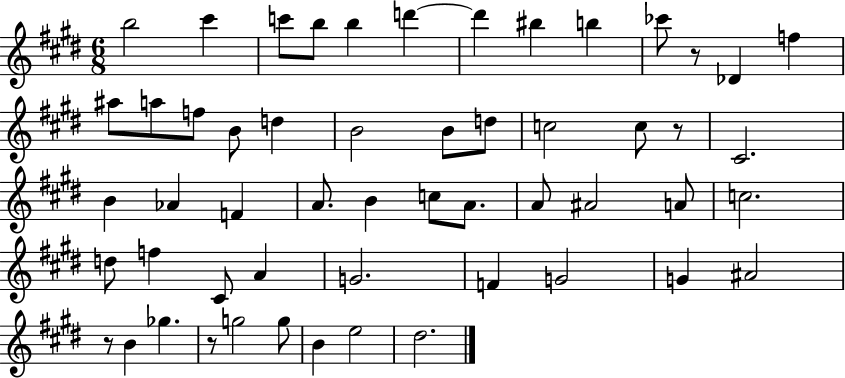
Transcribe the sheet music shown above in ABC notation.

X:1
T:
M:6/8
L:1/8
K:E
b4 c'2 | =c' b b2 =d'2- | =d'2 ^b2 =b2 | _c' z _D2 =f2 |
^a =a =f B =d2 | B4 B =d | =c4 =c z | C6 |
B2 _A2 =F2 | A3/2 B2 =c A3/2 | A ^A4 =A | =c6 |
=d =f2 C A2 | =G6 | =F2 =G4 | =G2 ^A4 |
z B2 _g3 | z =g4 =g | B2 e4 | d6 |]